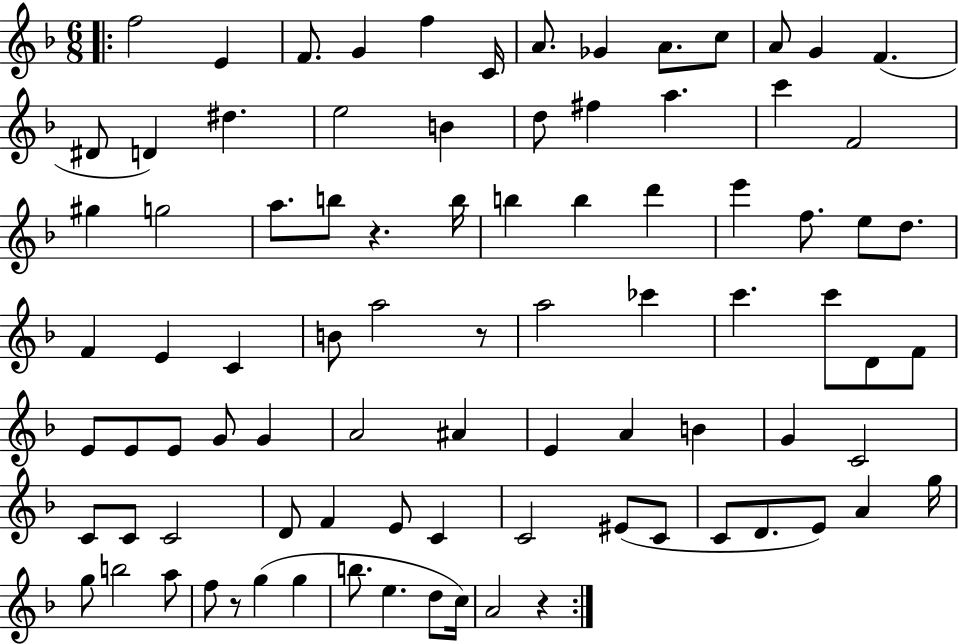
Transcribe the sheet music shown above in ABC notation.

X:1
T:
M:6/8
L:1/8
K:F
|: f4 E2 | F3/2 G2 f2 C/2 | A3/2 _G2 A3/2 c | A G2 (F3 |
^D =D2) ^d3 | e4 =B2 | d ^f2 a3 | c'2 F4 |
^g2 =g4 | a3/2 =b z3 =b/2 | =b2 =b2 d'2 | e'2 f3/2 e d3/2 |
F2 E2 C2 | =B a4 z | a4 _c'2 | c'3 c' D F |
E E E G G2 | A4 ^A2 | E2 A2 =B2 | G2 C4 |
C C C4 | D F2 E C2 | C4 (^E C | C D3/2 E) A2 g/2 |
g =b4 a | f z (g2 g2 | =b3/2 e3 d c/2) | A4 z2 :|